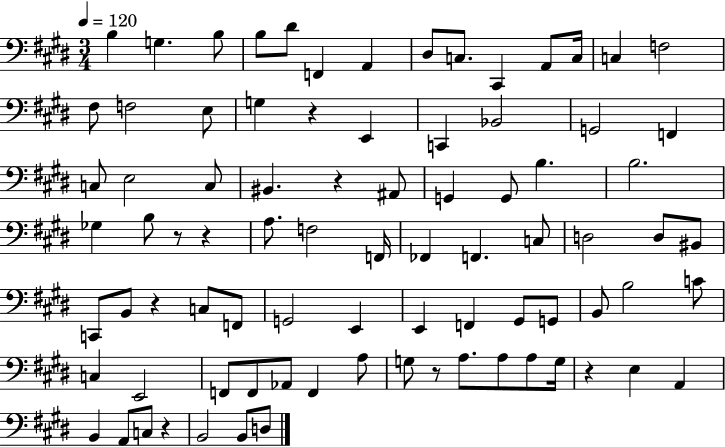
B3/q G3/q. B3/e B3/e D#4/e F2/q A2/q D#3/e C3/e. C#2/q A2/e C3/s C3/q F3/h F#3/e F3/h E3/e G3/q R/q E2/q C2/q Bb2/h G2/h F2/q C3/e E3/h C3/e B#2/q. R/q A#2/e G2/q G2/e B3/q. B3/h. Gb3/q B3/e R/e R/q A3/e. F3/h F2/s Fb2/q F2/q. C3/e D3/h D3/e B#2/e C2/e B2/e R/q C3/e F2/e G2/h E2/q E2/q F2/q G#2/e G2/e B2/e B3/h C4/e C3/q E2/h F2/e F2/e Ab2/e F2/q A3/e G3/e R/e A3/e. A3/e A3/e G3/s R/q E3/q A2/q B2/q A2/e C3/e R/q B2/h B2/e D3/e